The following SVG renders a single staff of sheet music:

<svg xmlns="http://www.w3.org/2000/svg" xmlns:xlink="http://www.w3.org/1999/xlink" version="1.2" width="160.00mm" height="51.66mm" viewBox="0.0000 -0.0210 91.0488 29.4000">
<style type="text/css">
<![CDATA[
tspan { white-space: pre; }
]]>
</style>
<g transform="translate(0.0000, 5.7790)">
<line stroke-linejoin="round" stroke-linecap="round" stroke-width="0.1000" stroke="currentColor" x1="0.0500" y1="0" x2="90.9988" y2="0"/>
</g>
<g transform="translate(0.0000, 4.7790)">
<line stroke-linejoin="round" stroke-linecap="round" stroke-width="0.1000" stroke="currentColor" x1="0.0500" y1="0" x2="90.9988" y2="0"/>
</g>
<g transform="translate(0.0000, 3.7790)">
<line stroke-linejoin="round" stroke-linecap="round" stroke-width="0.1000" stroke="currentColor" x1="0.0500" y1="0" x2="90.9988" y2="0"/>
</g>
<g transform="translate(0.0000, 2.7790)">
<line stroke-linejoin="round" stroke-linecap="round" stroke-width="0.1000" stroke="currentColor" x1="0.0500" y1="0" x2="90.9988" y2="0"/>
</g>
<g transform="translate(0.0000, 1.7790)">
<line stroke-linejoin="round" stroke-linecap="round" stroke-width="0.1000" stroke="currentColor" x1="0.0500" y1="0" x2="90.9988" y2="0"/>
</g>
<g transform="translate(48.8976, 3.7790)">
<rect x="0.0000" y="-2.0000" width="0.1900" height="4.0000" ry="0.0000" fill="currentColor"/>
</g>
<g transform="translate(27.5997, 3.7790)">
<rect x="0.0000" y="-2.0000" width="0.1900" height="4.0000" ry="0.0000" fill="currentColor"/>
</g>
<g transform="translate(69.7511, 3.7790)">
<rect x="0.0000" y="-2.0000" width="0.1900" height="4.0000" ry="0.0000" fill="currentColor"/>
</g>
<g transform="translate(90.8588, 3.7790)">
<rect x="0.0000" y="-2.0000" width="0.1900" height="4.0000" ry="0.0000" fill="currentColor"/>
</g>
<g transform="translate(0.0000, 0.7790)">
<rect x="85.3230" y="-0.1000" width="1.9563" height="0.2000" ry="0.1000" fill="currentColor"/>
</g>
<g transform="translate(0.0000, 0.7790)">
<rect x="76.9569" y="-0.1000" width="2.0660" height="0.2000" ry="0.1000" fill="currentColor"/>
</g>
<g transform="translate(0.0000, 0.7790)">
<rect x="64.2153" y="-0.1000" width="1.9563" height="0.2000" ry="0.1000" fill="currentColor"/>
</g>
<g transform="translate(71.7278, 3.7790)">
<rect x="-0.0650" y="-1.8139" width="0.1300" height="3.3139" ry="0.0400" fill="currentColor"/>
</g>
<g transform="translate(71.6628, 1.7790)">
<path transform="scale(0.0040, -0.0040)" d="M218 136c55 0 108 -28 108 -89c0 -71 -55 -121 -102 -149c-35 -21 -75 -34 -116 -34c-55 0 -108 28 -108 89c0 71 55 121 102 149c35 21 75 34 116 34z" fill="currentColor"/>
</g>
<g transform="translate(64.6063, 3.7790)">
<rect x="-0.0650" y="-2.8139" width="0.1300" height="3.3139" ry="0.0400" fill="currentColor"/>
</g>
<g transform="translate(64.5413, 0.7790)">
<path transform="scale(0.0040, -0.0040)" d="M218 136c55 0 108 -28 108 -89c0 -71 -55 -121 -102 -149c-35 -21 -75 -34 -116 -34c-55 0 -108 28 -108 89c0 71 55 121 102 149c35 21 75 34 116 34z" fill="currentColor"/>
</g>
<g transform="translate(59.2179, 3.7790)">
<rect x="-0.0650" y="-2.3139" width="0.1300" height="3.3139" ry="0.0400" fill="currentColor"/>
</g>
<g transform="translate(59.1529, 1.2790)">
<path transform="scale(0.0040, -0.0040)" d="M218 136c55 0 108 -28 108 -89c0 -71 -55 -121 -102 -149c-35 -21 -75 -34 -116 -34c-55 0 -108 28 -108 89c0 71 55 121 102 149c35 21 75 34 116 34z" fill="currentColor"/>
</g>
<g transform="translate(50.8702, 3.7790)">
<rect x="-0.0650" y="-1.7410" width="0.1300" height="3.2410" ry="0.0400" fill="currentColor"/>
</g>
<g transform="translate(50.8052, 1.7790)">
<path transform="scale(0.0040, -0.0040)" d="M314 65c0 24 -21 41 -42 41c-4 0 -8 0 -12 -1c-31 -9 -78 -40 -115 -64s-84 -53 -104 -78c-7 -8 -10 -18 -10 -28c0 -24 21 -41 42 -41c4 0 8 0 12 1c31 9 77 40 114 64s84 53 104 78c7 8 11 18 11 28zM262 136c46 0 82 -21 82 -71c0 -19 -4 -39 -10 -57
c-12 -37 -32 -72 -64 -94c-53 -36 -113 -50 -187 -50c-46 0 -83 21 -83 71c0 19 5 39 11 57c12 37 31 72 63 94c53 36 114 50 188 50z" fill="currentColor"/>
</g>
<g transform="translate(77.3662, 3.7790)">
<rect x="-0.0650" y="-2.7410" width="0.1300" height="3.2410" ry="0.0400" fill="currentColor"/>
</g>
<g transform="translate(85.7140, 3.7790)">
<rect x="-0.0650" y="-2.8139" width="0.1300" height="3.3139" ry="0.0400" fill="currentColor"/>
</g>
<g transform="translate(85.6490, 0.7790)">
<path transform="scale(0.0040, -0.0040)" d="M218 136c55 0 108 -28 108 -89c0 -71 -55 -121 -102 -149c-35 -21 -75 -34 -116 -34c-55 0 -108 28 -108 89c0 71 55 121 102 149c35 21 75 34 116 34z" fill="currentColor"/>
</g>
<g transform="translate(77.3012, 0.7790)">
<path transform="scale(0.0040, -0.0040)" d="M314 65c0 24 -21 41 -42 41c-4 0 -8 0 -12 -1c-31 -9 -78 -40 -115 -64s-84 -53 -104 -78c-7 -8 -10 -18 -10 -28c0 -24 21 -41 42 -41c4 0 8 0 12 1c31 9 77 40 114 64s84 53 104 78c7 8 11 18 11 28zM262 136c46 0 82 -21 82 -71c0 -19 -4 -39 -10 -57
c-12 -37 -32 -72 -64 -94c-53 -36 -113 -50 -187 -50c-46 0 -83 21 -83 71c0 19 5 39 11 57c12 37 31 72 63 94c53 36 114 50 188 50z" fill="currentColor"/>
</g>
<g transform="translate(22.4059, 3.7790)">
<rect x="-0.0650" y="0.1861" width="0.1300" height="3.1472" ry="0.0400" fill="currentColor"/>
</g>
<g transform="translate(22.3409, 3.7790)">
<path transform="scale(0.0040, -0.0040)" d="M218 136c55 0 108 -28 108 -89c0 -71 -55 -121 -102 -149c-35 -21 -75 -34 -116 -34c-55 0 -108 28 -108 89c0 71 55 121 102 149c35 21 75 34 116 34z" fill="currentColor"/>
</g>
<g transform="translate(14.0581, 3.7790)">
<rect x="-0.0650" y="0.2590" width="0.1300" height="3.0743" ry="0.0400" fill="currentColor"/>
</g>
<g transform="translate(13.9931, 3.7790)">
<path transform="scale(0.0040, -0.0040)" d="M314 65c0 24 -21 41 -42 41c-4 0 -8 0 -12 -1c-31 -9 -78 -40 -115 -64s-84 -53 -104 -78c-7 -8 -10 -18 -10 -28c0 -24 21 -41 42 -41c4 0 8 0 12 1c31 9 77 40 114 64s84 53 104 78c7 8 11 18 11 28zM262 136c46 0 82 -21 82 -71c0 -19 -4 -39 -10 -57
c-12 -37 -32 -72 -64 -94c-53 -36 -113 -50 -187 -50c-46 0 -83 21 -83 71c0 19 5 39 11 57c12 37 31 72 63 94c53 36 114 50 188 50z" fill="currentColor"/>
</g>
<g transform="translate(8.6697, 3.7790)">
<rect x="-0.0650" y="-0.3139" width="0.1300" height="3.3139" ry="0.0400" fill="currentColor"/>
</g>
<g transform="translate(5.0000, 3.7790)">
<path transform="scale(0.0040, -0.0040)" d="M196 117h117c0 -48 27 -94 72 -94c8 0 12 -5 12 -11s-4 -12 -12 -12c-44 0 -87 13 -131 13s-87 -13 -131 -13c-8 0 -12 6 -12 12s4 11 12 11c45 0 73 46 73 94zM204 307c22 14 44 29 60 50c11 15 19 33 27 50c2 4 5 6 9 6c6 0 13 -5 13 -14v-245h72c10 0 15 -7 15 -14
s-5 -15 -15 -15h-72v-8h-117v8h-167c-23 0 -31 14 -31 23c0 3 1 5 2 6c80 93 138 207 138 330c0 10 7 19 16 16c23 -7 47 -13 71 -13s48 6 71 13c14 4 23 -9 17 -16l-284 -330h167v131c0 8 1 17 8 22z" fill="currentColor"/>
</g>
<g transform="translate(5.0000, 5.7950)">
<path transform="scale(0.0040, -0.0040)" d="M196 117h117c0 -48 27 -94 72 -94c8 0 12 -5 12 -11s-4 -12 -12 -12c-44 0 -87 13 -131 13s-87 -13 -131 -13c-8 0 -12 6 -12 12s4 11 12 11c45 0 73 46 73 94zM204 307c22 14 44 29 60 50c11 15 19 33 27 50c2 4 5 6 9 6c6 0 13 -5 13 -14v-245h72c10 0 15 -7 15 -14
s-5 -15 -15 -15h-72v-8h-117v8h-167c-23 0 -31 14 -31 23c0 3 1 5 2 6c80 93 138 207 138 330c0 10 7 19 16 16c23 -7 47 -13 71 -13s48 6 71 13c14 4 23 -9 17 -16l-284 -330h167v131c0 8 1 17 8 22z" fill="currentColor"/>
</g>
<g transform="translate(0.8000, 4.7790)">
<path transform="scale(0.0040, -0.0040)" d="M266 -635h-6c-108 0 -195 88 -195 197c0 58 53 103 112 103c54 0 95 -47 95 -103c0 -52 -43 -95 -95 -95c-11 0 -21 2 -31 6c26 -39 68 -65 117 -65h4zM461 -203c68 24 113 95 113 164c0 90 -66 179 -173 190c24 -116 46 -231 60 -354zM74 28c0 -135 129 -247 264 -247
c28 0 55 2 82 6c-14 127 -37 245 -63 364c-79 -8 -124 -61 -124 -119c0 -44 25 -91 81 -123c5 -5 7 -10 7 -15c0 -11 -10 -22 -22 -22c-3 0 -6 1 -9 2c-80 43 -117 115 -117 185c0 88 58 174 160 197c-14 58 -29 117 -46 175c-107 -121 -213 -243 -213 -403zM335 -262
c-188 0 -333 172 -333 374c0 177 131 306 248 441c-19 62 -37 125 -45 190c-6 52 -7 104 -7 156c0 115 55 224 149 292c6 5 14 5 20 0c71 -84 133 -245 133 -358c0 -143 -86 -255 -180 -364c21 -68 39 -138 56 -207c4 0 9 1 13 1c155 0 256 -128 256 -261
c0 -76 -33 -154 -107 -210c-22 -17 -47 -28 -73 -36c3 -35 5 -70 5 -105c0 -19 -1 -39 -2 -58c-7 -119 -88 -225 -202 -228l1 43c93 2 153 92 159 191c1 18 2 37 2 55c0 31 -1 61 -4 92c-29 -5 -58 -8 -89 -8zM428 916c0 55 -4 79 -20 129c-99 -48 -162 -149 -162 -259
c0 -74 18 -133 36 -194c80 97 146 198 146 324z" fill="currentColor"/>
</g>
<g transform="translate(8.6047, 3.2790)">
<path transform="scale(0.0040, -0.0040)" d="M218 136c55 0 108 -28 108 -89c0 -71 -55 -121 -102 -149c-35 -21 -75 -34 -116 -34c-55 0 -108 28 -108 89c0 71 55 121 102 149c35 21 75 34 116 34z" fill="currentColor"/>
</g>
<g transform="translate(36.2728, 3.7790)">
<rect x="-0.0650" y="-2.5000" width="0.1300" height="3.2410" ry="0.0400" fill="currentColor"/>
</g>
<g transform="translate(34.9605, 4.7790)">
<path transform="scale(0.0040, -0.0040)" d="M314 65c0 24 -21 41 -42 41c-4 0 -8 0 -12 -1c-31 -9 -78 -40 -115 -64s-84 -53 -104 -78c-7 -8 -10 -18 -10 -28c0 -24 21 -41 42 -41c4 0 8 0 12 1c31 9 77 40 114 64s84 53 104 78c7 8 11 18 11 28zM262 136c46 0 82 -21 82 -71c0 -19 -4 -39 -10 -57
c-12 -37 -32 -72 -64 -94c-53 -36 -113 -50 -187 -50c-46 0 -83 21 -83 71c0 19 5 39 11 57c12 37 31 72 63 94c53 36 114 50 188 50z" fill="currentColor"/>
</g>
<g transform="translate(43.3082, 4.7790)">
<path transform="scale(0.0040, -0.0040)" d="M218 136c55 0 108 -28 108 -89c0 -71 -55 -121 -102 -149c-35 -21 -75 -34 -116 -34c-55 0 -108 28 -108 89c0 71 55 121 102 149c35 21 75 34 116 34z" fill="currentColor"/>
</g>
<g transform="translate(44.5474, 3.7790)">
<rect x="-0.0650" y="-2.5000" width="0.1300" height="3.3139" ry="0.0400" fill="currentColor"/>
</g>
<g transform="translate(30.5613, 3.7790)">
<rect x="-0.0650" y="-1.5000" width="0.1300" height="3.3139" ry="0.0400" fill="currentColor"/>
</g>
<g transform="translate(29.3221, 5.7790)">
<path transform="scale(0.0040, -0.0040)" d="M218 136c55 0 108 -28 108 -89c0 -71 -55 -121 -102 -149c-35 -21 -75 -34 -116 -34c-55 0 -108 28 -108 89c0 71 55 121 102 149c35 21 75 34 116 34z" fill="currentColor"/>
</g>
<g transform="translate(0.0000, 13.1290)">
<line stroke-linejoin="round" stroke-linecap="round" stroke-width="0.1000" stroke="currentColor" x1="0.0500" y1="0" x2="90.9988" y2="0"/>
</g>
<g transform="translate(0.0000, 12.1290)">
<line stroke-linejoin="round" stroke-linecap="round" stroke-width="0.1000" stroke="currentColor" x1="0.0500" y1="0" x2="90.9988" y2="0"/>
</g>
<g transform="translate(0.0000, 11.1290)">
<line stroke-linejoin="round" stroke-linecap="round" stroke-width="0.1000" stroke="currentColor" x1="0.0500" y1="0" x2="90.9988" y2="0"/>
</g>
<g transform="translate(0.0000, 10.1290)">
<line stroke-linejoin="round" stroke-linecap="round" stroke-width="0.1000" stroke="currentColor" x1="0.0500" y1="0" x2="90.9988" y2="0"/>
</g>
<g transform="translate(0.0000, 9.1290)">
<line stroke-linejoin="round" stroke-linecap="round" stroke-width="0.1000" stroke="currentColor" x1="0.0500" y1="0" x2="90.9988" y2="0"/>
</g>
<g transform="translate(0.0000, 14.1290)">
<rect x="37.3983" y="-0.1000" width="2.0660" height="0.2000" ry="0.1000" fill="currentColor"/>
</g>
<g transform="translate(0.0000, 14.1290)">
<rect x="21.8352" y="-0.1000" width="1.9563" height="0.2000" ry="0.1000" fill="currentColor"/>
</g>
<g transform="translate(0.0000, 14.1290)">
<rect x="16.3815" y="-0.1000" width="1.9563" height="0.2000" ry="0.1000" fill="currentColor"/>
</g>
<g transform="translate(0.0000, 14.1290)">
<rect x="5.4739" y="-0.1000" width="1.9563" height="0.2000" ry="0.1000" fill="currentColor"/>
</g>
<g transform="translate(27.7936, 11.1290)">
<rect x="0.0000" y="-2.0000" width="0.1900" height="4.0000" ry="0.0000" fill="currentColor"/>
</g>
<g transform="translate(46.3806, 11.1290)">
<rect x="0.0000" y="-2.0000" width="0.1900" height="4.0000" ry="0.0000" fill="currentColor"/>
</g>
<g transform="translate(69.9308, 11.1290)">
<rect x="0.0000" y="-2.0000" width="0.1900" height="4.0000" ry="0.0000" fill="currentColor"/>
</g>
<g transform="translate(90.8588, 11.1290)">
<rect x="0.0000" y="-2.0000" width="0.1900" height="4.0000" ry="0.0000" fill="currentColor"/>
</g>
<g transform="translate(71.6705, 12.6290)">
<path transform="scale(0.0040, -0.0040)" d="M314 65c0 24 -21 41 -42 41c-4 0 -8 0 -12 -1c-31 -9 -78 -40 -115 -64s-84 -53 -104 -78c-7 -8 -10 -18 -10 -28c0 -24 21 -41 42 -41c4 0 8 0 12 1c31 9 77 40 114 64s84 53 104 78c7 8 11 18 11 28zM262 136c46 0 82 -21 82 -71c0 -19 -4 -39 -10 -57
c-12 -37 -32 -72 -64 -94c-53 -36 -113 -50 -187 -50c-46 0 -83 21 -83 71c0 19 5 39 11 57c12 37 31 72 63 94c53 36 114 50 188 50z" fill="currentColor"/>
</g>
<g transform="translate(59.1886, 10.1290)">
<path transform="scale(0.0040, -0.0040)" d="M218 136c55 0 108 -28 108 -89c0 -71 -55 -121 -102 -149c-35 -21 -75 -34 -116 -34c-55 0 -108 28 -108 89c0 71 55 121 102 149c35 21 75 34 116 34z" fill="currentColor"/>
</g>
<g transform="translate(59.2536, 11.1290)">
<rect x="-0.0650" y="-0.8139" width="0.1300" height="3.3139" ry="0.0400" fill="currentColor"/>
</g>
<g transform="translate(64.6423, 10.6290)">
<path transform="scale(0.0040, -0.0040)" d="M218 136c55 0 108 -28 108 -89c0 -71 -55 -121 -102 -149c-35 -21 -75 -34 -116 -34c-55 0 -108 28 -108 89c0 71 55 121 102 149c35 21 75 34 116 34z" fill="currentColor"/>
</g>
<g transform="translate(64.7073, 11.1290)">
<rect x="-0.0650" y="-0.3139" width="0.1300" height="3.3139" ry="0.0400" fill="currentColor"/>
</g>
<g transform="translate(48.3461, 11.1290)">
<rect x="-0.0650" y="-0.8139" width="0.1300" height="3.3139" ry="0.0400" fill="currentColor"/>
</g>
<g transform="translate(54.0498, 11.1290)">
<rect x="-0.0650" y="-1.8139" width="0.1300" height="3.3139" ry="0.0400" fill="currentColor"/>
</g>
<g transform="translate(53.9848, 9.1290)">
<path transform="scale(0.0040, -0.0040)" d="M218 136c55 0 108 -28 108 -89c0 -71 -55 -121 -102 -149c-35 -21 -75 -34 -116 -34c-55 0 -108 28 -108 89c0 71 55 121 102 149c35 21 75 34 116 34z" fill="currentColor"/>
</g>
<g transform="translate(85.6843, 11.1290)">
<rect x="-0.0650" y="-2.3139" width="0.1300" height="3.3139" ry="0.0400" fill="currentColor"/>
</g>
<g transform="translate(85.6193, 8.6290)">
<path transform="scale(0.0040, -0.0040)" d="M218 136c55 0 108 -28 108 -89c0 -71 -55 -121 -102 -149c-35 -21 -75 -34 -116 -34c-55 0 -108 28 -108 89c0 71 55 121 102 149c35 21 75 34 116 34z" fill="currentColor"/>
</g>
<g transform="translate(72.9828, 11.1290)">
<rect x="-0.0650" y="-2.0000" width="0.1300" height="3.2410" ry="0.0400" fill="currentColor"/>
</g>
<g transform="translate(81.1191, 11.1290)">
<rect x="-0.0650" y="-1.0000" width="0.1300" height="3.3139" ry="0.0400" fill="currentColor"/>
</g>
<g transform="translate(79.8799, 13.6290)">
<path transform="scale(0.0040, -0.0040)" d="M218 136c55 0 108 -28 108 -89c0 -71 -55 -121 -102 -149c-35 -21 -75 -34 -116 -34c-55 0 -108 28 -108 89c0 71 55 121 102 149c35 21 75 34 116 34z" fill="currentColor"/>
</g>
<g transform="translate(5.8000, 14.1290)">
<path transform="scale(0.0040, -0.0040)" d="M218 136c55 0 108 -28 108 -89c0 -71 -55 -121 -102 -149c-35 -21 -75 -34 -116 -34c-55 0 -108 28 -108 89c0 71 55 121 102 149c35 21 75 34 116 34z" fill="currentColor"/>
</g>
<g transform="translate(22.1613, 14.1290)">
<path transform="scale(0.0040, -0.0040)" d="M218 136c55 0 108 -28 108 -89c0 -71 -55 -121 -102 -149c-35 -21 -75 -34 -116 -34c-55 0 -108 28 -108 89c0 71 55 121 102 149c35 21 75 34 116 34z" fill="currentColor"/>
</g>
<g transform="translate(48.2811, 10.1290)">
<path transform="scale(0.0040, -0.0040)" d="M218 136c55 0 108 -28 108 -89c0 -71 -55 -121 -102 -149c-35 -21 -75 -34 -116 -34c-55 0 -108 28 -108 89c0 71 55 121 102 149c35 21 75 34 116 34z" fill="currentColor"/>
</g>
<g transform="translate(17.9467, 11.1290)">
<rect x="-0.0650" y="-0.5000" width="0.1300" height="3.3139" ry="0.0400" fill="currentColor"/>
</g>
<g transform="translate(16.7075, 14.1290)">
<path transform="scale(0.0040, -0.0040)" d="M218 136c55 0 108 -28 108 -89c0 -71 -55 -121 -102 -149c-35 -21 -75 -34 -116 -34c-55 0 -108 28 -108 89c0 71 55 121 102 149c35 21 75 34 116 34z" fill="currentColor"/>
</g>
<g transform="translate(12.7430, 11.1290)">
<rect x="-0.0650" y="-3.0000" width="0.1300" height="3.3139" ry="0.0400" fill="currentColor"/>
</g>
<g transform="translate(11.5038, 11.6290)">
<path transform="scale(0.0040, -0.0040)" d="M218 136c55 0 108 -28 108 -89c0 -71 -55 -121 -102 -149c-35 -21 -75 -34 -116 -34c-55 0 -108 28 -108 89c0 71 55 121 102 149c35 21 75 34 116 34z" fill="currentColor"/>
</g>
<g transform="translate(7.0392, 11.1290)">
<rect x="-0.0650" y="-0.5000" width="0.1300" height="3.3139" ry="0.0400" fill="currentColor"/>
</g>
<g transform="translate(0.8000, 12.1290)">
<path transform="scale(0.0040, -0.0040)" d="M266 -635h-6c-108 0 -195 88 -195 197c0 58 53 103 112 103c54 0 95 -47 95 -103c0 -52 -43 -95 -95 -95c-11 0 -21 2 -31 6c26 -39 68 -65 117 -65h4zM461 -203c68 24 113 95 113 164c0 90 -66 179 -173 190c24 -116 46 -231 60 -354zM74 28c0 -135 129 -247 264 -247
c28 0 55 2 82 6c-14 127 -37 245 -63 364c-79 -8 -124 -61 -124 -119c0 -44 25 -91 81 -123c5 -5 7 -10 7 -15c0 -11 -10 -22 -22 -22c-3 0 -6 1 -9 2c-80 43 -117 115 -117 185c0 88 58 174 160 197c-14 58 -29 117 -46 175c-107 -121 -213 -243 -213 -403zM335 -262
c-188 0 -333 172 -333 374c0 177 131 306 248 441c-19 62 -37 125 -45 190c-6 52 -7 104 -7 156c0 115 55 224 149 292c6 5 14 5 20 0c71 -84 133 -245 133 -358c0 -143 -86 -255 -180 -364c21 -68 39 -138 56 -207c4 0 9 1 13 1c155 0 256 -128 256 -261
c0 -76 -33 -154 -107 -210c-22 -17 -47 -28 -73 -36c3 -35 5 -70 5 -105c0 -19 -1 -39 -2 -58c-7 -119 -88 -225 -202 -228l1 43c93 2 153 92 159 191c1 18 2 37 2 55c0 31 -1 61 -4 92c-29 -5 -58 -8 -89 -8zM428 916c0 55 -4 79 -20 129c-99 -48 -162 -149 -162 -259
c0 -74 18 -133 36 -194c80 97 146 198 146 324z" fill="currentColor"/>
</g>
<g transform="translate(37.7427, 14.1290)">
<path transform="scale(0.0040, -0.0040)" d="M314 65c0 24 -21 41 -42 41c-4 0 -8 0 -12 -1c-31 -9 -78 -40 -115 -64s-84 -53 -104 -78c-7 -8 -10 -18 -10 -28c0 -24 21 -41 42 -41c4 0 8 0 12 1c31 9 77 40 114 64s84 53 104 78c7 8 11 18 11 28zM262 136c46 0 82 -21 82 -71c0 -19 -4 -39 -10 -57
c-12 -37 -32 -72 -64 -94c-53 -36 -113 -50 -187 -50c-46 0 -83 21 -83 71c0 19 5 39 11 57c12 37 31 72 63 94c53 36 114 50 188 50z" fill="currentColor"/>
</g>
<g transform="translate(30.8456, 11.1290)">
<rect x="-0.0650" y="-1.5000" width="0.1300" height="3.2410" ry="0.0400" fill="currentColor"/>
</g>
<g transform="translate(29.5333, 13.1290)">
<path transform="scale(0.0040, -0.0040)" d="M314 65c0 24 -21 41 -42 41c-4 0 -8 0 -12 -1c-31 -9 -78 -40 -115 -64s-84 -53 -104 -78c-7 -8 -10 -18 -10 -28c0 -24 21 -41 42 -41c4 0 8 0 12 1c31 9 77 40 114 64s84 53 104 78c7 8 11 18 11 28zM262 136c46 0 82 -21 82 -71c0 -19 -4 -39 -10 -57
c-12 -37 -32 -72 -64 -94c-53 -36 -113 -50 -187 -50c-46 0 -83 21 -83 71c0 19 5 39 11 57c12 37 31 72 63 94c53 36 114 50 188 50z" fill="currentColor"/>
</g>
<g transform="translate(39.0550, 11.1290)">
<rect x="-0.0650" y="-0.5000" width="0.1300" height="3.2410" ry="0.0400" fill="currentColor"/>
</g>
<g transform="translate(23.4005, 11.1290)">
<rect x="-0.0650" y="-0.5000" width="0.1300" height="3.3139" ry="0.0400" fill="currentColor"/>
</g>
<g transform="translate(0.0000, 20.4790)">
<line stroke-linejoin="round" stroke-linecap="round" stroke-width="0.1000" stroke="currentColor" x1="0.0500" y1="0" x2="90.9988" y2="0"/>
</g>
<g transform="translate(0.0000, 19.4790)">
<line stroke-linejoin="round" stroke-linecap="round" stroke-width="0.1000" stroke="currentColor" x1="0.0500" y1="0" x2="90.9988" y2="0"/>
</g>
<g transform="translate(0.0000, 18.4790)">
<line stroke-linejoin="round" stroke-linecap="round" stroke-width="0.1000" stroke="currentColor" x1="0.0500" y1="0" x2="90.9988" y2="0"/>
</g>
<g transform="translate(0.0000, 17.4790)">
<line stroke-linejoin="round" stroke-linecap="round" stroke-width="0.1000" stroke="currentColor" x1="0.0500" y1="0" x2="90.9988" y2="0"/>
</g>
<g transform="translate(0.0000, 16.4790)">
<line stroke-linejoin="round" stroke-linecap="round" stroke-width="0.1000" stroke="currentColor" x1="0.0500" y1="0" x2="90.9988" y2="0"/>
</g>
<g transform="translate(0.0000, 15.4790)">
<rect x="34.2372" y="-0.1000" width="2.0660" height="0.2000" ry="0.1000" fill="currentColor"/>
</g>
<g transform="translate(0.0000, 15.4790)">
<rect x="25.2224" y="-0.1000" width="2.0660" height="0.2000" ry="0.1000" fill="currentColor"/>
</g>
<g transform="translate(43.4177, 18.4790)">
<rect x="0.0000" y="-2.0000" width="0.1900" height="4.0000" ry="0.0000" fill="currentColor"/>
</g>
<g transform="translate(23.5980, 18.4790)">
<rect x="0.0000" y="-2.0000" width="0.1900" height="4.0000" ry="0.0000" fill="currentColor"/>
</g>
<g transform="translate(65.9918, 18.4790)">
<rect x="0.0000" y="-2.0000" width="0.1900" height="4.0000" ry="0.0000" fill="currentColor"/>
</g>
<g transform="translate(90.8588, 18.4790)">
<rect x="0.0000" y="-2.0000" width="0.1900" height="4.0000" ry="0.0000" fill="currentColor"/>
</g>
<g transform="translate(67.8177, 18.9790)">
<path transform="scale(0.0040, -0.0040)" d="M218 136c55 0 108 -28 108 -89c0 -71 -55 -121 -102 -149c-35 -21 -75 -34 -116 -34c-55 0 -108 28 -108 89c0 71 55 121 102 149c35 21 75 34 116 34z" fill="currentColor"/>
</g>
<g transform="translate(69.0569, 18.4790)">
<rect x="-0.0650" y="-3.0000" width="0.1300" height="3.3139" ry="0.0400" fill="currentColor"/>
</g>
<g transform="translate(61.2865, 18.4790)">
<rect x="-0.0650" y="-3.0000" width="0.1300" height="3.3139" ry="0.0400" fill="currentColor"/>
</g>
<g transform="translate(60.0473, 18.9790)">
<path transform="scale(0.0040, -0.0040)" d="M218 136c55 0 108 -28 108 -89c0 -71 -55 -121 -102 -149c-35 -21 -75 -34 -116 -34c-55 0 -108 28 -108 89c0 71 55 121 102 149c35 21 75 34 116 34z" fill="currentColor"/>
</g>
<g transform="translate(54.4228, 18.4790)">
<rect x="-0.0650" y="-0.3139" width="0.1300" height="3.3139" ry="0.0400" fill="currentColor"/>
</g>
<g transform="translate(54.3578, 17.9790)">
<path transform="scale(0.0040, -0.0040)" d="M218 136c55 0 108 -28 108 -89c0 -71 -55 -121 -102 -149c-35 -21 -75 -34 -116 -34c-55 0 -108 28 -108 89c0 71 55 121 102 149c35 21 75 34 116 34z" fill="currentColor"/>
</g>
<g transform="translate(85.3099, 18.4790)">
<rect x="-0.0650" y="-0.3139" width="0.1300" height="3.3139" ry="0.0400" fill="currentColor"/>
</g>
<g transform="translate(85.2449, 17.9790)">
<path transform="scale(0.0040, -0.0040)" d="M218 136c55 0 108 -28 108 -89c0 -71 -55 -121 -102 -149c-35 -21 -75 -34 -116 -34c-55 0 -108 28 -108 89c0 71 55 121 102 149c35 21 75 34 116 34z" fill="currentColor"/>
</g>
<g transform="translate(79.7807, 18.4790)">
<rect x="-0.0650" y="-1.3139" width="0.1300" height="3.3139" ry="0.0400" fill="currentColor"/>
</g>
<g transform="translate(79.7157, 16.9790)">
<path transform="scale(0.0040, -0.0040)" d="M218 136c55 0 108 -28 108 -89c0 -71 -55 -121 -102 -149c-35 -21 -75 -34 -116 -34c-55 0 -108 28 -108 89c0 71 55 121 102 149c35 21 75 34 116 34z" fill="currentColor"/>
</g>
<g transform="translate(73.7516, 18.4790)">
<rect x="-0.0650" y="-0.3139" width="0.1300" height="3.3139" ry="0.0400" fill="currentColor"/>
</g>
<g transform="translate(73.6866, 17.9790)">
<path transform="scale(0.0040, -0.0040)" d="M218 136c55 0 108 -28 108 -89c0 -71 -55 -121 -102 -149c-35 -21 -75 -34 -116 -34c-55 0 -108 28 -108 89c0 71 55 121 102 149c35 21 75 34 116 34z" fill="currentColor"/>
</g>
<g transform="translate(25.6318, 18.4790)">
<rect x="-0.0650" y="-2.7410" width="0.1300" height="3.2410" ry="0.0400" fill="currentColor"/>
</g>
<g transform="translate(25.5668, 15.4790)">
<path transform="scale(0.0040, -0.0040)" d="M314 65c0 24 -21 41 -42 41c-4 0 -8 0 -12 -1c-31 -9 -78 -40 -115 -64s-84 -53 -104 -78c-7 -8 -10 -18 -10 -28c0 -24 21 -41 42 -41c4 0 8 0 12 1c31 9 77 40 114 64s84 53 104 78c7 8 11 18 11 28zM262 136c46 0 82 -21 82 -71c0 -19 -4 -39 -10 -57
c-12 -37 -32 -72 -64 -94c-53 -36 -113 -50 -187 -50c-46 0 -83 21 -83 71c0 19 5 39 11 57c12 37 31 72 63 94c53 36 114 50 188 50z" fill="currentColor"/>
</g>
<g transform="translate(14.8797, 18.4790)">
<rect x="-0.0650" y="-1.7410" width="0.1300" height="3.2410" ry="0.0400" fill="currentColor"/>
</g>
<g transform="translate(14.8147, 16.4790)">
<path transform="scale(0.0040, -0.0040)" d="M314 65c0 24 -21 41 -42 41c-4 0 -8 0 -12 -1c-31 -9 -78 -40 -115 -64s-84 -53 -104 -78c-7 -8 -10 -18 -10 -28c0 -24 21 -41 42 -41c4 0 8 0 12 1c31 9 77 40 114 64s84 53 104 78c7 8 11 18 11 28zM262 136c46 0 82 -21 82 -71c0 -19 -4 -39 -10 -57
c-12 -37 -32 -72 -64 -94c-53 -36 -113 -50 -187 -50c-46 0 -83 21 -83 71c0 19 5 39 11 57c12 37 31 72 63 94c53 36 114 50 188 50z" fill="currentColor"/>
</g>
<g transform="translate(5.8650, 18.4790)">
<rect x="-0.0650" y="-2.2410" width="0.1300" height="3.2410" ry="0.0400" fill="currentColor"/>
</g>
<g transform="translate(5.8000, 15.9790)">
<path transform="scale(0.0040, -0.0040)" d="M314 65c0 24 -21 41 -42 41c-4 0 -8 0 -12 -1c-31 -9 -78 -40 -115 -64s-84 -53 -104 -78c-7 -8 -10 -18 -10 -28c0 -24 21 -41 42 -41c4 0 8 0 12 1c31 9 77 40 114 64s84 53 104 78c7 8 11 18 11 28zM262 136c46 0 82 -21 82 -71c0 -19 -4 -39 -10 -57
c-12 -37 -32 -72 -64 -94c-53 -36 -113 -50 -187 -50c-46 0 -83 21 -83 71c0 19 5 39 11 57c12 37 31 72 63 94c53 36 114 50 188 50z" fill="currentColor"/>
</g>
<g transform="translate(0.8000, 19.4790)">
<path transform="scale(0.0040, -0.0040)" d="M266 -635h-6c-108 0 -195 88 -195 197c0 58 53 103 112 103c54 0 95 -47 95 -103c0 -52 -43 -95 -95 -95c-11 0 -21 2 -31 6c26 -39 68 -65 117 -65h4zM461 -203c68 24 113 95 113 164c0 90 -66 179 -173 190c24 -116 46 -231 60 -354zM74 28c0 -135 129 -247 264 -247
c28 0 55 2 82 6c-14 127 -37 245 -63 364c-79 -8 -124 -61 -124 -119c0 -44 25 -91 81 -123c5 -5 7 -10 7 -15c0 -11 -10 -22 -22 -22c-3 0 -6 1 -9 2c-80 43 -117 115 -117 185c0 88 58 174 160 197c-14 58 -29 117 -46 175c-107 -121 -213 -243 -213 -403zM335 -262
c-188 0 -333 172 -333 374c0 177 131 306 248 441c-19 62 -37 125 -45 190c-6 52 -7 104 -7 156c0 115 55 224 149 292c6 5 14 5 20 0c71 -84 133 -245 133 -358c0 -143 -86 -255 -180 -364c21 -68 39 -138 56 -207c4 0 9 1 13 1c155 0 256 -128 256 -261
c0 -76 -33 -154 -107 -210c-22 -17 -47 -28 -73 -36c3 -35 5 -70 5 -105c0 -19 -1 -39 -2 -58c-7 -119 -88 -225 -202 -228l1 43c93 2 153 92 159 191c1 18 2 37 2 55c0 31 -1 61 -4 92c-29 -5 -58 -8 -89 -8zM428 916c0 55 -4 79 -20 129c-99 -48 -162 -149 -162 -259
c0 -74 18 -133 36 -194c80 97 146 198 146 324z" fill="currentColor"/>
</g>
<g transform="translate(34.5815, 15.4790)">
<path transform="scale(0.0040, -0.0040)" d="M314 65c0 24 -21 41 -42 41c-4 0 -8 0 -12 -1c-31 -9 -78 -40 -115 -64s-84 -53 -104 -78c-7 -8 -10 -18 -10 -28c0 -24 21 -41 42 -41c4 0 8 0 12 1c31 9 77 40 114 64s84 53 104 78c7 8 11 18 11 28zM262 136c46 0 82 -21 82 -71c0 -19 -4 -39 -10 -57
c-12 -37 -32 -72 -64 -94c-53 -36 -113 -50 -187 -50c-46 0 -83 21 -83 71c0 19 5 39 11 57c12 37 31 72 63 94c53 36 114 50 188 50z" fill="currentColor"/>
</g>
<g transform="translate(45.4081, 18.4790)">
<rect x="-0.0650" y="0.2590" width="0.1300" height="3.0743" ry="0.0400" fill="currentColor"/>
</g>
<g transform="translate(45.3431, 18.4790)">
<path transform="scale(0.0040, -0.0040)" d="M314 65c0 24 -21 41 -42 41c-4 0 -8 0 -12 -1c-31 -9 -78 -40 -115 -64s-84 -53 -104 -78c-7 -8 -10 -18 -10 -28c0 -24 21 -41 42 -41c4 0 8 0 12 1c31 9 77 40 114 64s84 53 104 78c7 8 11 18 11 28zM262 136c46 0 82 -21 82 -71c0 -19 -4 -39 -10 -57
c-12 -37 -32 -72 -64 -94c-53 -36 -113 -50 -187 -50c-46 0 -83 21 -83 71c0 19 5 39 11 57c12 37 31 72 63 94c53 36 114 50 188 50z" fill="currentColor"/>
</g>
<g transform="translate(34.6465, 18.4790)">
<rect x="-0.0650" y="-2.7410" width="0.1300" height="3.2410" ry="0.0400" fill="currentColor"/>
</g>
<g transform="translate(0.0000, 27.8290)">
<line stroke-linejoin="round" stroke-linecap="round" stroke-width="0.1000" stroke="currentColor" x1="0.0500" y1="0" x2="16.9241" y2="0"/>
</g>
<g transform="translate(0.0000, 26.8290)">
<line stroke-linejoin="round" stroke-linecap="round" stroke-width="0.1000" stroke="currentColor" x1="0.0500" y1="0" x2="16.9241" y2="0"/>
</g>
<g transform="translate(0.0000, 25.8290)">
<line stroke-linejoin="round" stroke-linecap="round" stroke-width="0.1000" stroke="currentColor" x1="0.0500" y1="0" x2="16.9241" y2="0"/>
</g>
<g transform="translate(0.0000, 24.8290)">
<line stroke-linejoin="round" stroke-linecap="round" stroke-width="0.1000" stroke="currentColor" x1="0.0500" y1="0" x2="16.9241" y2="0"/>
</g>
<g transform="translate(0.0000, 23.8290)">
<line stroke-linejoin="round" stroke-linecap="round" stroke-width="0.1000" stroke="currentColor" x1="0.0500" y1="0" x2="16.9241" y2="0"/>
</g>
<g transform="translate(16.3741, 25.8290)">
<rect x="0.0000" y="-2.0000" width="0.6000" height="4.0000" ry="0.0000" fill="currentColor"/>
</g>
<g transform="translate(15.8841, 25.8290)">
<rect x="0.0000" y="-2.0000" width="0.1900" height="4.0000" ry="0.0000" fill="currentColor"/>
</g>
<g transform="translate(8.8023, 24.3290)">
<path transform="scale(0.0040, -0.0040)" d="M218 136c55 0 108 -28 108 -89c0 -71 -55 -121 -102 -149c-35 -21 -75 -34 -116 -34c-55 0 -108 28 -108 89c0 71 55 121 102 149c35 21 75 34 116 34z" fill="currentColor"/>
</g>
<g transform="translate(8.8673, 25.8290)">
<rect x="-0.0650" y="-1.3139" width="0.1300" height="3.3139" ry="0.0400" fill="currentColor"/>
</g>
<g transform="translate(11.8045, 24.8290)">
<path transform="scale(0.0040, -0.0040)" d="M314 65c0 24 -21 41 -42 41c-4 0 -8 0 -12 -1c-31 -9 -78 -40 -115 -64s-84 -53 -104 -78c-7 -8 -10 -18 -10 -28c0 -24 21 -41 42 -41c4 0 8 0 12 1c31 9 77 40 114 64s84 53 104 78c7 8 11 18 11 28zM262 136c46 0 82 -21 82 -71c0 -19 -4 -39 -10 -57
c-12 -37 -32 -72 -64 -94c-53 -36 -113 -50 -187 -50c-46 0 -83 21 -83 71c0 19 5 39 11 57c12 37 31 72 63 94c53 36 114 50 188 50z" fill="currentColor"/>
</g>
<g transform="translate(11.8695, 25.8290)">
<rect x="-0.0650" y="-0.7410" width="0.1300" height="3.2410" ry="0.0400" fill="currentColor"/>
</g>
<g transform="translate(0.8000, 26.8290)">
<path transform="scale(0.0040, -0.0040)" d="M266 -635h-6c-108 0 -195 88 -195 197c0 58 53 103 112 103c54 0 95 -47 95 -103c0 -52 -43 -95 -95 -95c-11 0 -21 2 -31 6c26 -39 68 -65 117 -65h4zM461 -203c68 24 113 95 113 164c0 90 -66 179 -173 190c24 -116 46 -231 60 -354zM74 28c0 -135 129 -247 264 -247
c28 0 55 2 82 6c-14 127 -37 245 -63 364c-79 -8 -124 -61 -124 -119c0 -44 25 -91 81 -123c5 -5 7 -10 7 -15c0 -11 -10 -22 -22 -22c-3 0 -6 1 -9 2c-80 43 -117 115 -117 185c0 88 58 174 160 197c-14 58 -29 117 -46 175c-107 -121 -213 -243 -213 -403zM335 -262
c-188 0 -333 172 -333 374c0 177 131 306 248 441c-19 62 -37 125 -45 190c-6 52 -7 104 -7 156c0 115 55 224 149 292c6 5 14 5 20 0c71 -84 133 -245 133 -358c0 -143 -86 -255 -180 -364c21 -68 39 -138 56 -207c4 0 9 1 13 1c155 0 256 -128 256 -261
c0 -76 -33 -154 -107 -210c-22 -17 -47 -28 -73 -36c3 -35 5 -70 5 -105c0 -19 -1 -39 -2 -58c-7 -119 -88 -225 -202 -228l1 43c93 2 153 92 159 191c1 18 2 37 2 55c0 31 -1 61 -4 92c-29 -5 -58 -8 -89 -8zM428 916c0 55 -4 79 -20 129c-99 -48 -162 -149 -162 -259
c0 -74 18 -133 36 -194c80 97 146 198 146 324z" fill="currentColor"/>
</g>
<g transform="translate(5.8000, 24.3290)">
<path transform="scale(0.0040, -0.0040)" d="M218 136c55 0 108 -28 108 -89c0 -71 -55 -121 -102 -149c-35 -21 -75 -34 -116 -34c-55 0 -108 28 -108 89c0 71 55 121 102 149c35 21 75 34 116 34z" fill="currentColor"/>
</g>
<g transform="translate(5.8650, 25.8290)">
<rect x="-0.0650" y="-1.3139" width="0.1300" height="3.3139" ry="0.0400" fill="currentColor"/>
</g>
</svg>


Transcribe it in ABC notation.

X:1
T:
M:4/4
L:1/8
K:C
c2 B4 B2 | E2 G4 G2 | f4 g2 a2 | f2 a4 a2 |
C2 A2 C2 C2 | E4 C4 | d2 f2 d2 c2 | F4 D2 g2 |
g4 f4 | a4 a4 | B4 c2 A2 | A2 c2 e2 c2 |
e2 e2 d4 |]